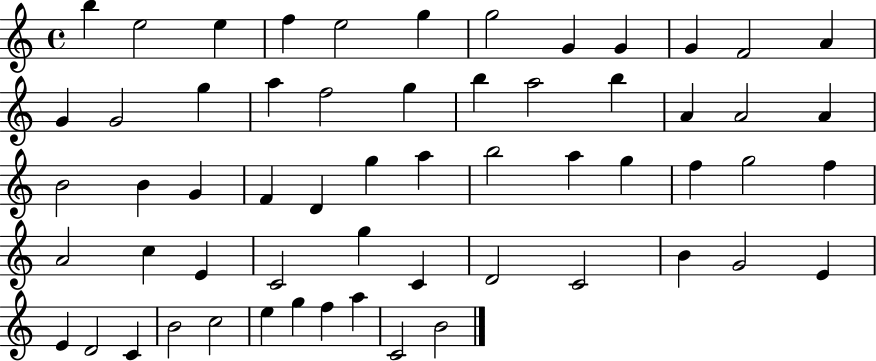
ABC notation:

X:1
T:
M:C
L:1/8
K:C
b2 e4 e2 | f2 e4 g2 | g4 G2 G2 | G2 F4 A2 |
G2 G4 g2 | a2 f4 g2 | b2 a4 b2 | A2 A4 A2 |
B4 B2 G2 | F2 D2 g2 a2 | b4 a2 g2 | f2 g4 f2 |
A4 c2 E2 | C4 g2 C2 | D4 C4 | B2 G4 E2 |
E2 D4 C2 | B4 c4 | e2 g2 f2 a2 | C4 B4 |]